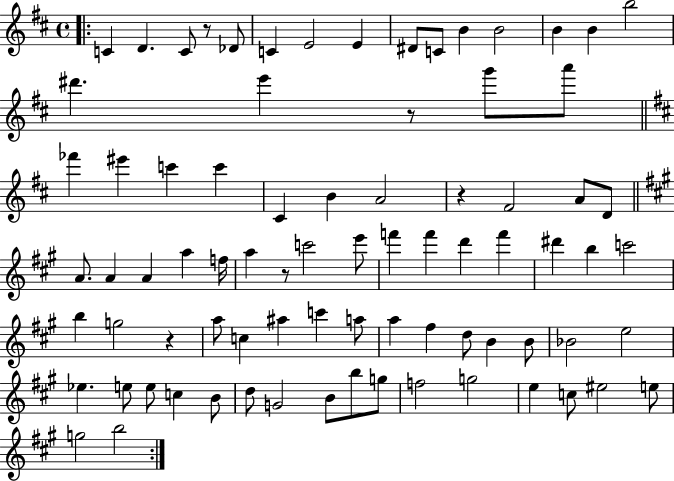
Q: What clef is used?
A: treble